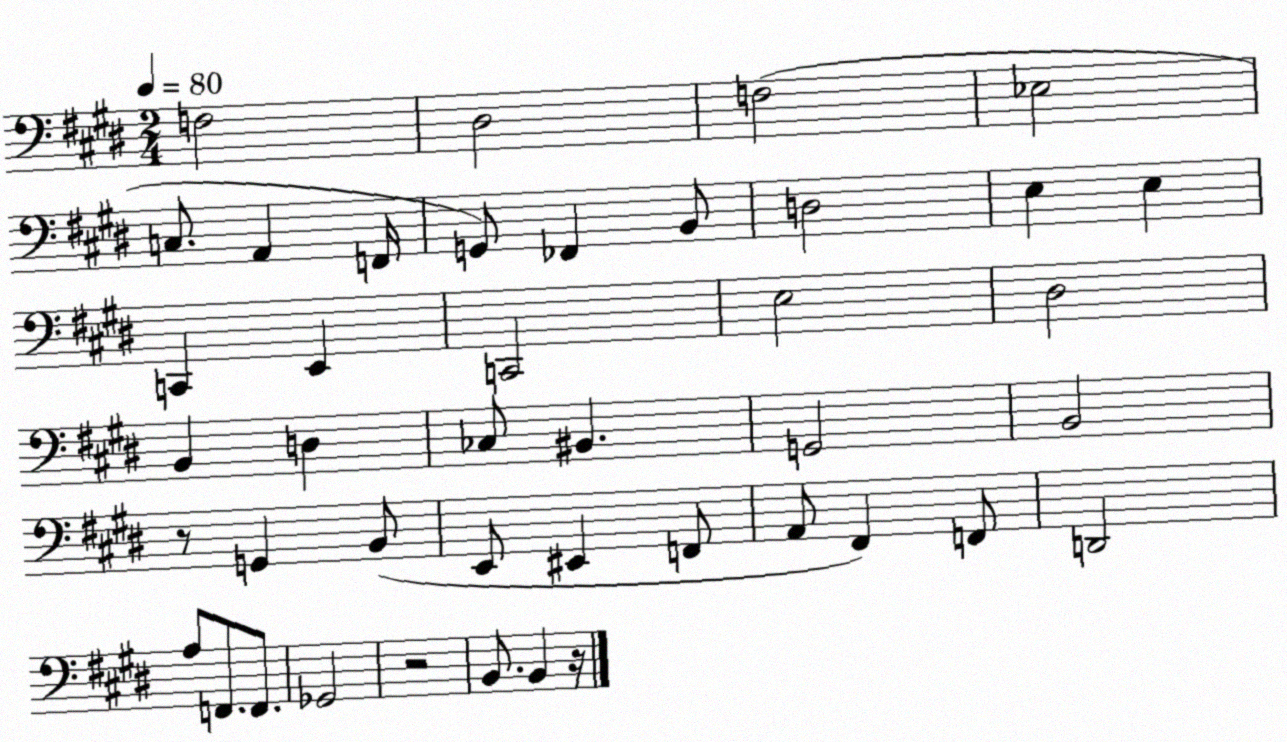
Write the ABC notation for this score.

X:1
T:
M:2/4
L:1/8
Q:1/4=80
K:E clef=bass
=F,4 | D,4 | (=F,4 | _E,4 |
=C,3/2 A,,2 =F,,/2 | =G,,) _F,,2 B,, | =D,4 | E,2 E,2 |
=C,,2 E,,2 | =C,,4 | E,4 | D,4 |
B,,2 =D,2 | _C, ^B,,3 | =G,,4 | B,,4 |
z =G,,2 (B,, | E,, ^E,,2 =F,, | A,, F,,2) =F,, | =D,,4 |
A, =F,,3/2 =F,,3/2 | _G,,4 | z4 | B,,3/2 B,,2 z/2 |]